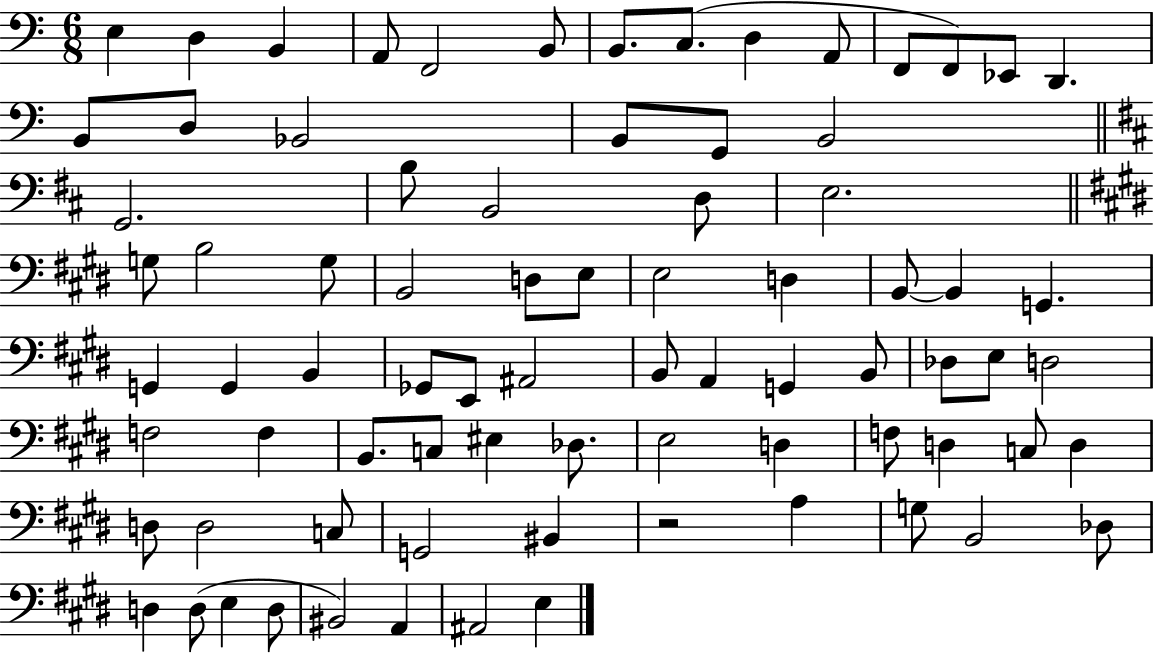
{
  \clef bass
  \numericTimeSignature
  \time 6/8
  \key c \major
  e4 d4 b,4 | a,8 f,2 b,8 | b,8. c8.( d4 a,8 | f,8 f,8) ees,8 d,4. | \break b,8 d8 bes,2 | b,8 g,8 b,2 | \bar "||" \break \key d \major g,2. | b8 b,2 d8 | e2. | \bar "||" \break \key e \major g8 b2 g8 | b,2 d8 e8 | e2 d4 | b,8~ b,4 g,4. | \break g,4 g,4 b,4 | ges,8 e,8 ais,2 | b,8 a,4 g,4 b,8 | des8 e8 d2 | \break f2 f4 | b,8. c8 eis4 des8. | e2 d4 | f8 d4 c8 d4 | \break d8 d2 c8 | g,2 bis,4 | r2 a4 | g8 b,2 des8 | \break d4 d8( e4 d8 | bis,2) a,4 | ais,2 e4 | \bar "|."
}